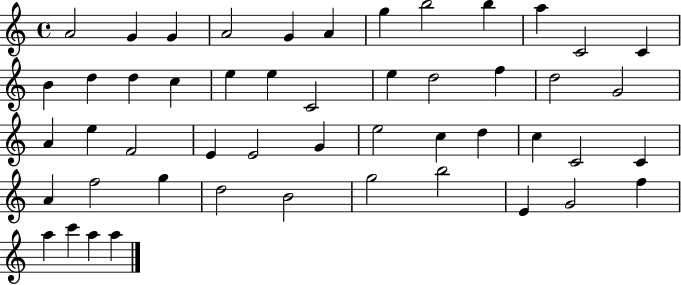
{
  \clef treble
  \time 4/4
  \defaultTimeSignature
  \key c \major
  a'2 g'4 g'4 | a'2 g'4 a'4 | g''4 b''2 b''4 | a''4 c'2 c'4 | \break b'4 d''4 d''4 c''4 | e''4 e''4 c'2 | e''4 d''2 f''4 | d''2 g'2 | \break a'4 e''4 f'2 | e'4 e'2 g'4 | e''2 c''4 d''4 | c''4 c'2 c'4 | \break a'4 f''2 g''4 | d''2 b'2 | g''2 b''2 | e'4 g'2 f''4 | \break a''4 c'''4 a''4 a''4 | \bar "|."
}